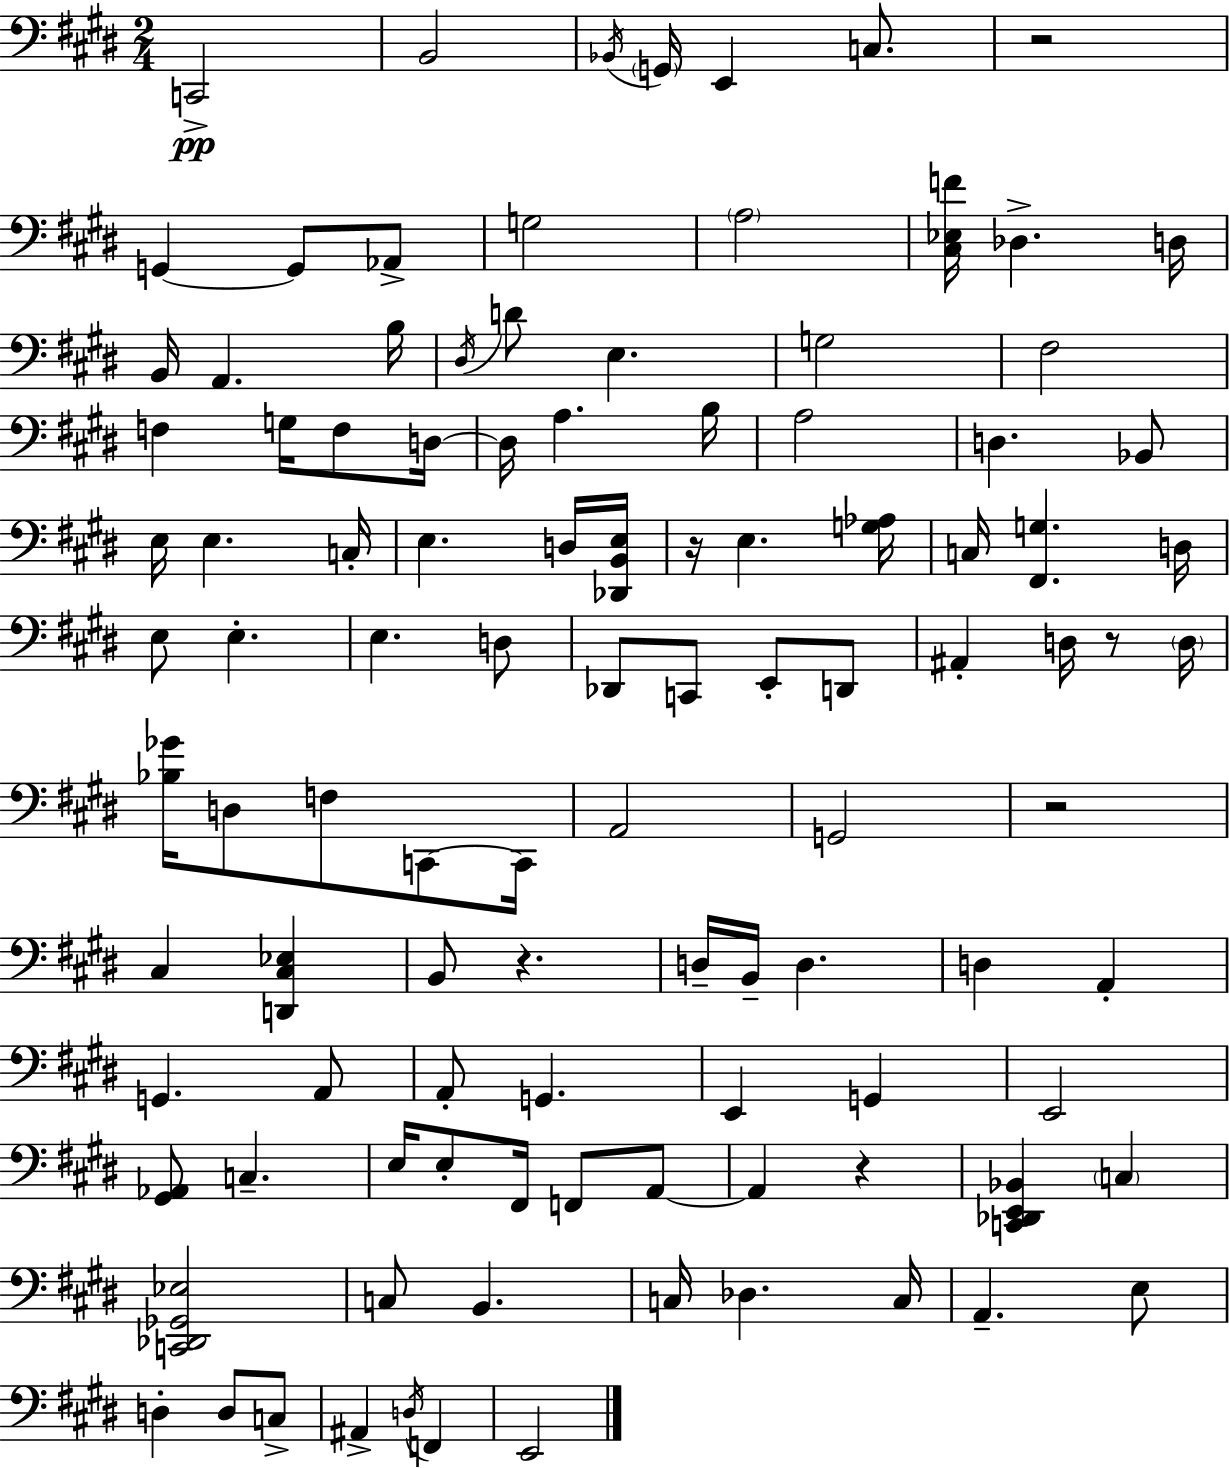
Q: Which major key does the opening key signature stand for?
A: E major